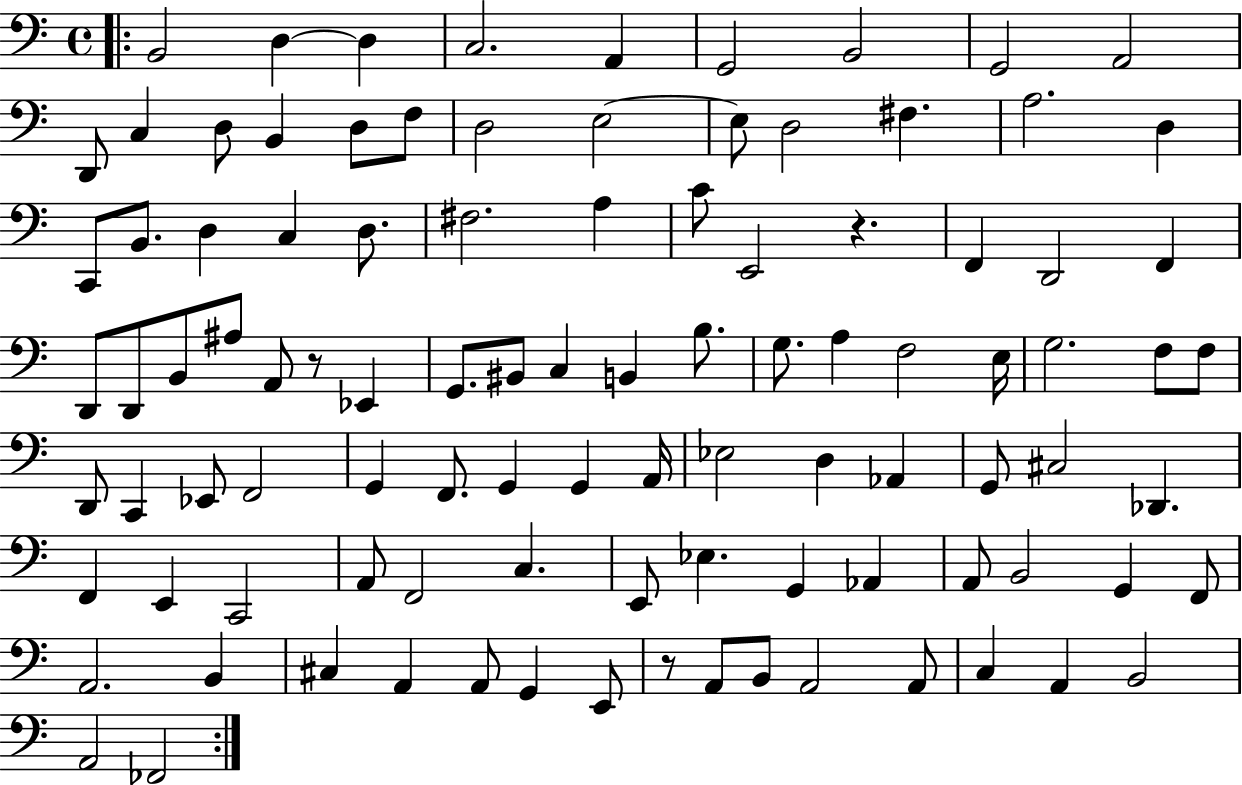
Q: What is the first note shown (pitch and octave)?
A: B2